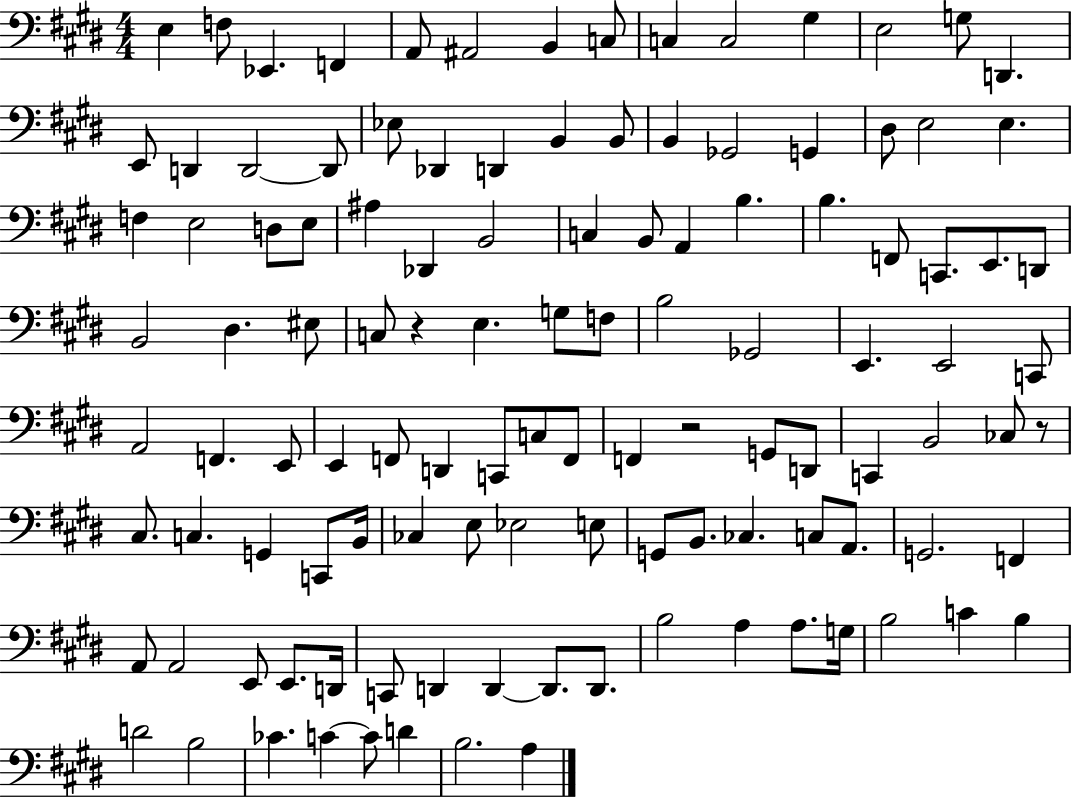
E3/q F3/e Eb2/q. F2/q A2/e A#2/h B2/q C3/e C3/q C3/h G#3/q E3/h G3/e D2/q. E2/e D2/q D2/h D2/e Eb3/e Db2/q D2/q B2/q B2/e B2/q Gb2/h G2/q D#3/e E3/h E3/q. F3/q E3/h D3/e E3/e A#3/q Db2/q B2/h C3/q B2/e A2/q B3/q. B3/q. F2/e C2/e. E2/e. D2/e B2/h D#3/q. E#3/e C3/e R/q E3/q. G3/e F3/e B3/h Gb2/h E2/q. E2/h C2/e A2/h F2/q. E2/e E2/q F2/e D2/q C2/e C3/e F2/e F2/q R/h G2/e D2/e C2/q B2/h Cb3/e R/e C#3/e. C3/q. G2/q C2/e B2/s Cb3/q E3/e Eb3/h E3/e G2/e B2/e. Cb3/q. C3/e A2/e. G2/h. F2/q A2/e A2/h E2/e E2/e. D2/s C2/e D2/q D2/q D2/e. D2/e. B3/h A3/q A3/e. G3/s B3/h C4/q B3/q D4/h B3/h Cb4/q. C4/q C4/e D4/q B3/h. A3/q